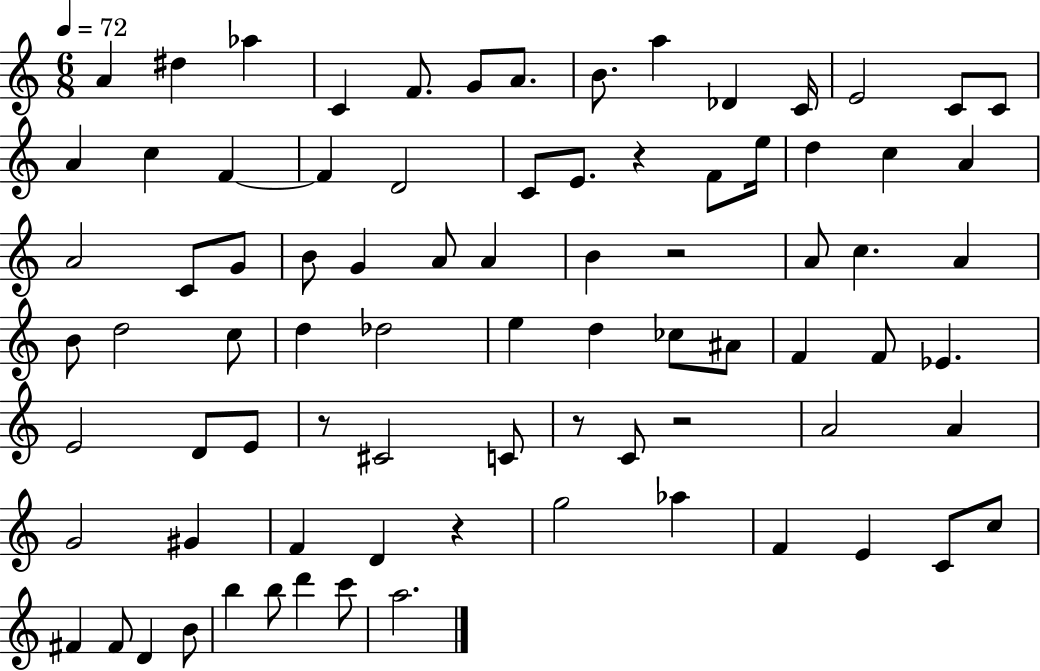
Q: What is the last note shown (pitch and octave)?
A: A5